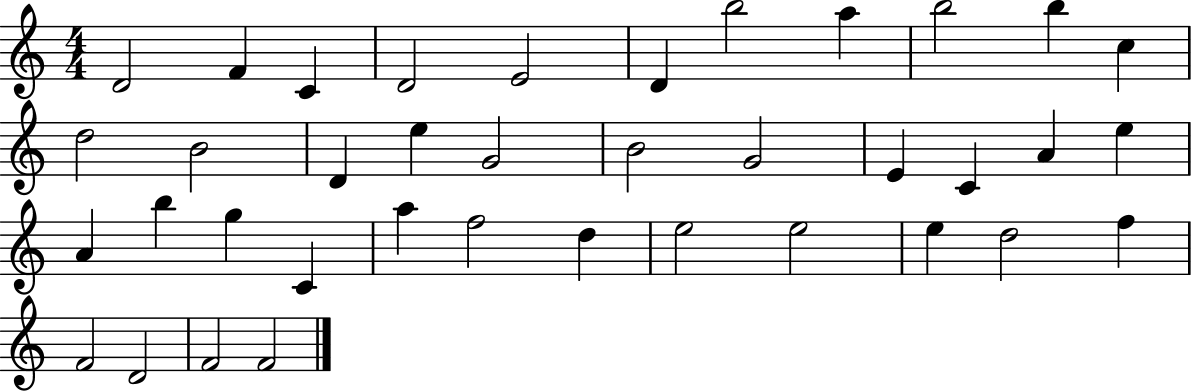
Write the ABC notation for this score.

X:1
T:
M:4/4
L:1/8
K:C
D4 F2 C2 | D4 E4 | D2 b4 a2 | b4 b2 c2 |
d4 B4 | D2 e2 G4 | B4 G4 | E2 C2 A2 e2 |
A2 b2 g2 C2 | a2 f4 d2 | e4 e4 | e2 d4 f2 |
F4 D4 | F4 F4 |]